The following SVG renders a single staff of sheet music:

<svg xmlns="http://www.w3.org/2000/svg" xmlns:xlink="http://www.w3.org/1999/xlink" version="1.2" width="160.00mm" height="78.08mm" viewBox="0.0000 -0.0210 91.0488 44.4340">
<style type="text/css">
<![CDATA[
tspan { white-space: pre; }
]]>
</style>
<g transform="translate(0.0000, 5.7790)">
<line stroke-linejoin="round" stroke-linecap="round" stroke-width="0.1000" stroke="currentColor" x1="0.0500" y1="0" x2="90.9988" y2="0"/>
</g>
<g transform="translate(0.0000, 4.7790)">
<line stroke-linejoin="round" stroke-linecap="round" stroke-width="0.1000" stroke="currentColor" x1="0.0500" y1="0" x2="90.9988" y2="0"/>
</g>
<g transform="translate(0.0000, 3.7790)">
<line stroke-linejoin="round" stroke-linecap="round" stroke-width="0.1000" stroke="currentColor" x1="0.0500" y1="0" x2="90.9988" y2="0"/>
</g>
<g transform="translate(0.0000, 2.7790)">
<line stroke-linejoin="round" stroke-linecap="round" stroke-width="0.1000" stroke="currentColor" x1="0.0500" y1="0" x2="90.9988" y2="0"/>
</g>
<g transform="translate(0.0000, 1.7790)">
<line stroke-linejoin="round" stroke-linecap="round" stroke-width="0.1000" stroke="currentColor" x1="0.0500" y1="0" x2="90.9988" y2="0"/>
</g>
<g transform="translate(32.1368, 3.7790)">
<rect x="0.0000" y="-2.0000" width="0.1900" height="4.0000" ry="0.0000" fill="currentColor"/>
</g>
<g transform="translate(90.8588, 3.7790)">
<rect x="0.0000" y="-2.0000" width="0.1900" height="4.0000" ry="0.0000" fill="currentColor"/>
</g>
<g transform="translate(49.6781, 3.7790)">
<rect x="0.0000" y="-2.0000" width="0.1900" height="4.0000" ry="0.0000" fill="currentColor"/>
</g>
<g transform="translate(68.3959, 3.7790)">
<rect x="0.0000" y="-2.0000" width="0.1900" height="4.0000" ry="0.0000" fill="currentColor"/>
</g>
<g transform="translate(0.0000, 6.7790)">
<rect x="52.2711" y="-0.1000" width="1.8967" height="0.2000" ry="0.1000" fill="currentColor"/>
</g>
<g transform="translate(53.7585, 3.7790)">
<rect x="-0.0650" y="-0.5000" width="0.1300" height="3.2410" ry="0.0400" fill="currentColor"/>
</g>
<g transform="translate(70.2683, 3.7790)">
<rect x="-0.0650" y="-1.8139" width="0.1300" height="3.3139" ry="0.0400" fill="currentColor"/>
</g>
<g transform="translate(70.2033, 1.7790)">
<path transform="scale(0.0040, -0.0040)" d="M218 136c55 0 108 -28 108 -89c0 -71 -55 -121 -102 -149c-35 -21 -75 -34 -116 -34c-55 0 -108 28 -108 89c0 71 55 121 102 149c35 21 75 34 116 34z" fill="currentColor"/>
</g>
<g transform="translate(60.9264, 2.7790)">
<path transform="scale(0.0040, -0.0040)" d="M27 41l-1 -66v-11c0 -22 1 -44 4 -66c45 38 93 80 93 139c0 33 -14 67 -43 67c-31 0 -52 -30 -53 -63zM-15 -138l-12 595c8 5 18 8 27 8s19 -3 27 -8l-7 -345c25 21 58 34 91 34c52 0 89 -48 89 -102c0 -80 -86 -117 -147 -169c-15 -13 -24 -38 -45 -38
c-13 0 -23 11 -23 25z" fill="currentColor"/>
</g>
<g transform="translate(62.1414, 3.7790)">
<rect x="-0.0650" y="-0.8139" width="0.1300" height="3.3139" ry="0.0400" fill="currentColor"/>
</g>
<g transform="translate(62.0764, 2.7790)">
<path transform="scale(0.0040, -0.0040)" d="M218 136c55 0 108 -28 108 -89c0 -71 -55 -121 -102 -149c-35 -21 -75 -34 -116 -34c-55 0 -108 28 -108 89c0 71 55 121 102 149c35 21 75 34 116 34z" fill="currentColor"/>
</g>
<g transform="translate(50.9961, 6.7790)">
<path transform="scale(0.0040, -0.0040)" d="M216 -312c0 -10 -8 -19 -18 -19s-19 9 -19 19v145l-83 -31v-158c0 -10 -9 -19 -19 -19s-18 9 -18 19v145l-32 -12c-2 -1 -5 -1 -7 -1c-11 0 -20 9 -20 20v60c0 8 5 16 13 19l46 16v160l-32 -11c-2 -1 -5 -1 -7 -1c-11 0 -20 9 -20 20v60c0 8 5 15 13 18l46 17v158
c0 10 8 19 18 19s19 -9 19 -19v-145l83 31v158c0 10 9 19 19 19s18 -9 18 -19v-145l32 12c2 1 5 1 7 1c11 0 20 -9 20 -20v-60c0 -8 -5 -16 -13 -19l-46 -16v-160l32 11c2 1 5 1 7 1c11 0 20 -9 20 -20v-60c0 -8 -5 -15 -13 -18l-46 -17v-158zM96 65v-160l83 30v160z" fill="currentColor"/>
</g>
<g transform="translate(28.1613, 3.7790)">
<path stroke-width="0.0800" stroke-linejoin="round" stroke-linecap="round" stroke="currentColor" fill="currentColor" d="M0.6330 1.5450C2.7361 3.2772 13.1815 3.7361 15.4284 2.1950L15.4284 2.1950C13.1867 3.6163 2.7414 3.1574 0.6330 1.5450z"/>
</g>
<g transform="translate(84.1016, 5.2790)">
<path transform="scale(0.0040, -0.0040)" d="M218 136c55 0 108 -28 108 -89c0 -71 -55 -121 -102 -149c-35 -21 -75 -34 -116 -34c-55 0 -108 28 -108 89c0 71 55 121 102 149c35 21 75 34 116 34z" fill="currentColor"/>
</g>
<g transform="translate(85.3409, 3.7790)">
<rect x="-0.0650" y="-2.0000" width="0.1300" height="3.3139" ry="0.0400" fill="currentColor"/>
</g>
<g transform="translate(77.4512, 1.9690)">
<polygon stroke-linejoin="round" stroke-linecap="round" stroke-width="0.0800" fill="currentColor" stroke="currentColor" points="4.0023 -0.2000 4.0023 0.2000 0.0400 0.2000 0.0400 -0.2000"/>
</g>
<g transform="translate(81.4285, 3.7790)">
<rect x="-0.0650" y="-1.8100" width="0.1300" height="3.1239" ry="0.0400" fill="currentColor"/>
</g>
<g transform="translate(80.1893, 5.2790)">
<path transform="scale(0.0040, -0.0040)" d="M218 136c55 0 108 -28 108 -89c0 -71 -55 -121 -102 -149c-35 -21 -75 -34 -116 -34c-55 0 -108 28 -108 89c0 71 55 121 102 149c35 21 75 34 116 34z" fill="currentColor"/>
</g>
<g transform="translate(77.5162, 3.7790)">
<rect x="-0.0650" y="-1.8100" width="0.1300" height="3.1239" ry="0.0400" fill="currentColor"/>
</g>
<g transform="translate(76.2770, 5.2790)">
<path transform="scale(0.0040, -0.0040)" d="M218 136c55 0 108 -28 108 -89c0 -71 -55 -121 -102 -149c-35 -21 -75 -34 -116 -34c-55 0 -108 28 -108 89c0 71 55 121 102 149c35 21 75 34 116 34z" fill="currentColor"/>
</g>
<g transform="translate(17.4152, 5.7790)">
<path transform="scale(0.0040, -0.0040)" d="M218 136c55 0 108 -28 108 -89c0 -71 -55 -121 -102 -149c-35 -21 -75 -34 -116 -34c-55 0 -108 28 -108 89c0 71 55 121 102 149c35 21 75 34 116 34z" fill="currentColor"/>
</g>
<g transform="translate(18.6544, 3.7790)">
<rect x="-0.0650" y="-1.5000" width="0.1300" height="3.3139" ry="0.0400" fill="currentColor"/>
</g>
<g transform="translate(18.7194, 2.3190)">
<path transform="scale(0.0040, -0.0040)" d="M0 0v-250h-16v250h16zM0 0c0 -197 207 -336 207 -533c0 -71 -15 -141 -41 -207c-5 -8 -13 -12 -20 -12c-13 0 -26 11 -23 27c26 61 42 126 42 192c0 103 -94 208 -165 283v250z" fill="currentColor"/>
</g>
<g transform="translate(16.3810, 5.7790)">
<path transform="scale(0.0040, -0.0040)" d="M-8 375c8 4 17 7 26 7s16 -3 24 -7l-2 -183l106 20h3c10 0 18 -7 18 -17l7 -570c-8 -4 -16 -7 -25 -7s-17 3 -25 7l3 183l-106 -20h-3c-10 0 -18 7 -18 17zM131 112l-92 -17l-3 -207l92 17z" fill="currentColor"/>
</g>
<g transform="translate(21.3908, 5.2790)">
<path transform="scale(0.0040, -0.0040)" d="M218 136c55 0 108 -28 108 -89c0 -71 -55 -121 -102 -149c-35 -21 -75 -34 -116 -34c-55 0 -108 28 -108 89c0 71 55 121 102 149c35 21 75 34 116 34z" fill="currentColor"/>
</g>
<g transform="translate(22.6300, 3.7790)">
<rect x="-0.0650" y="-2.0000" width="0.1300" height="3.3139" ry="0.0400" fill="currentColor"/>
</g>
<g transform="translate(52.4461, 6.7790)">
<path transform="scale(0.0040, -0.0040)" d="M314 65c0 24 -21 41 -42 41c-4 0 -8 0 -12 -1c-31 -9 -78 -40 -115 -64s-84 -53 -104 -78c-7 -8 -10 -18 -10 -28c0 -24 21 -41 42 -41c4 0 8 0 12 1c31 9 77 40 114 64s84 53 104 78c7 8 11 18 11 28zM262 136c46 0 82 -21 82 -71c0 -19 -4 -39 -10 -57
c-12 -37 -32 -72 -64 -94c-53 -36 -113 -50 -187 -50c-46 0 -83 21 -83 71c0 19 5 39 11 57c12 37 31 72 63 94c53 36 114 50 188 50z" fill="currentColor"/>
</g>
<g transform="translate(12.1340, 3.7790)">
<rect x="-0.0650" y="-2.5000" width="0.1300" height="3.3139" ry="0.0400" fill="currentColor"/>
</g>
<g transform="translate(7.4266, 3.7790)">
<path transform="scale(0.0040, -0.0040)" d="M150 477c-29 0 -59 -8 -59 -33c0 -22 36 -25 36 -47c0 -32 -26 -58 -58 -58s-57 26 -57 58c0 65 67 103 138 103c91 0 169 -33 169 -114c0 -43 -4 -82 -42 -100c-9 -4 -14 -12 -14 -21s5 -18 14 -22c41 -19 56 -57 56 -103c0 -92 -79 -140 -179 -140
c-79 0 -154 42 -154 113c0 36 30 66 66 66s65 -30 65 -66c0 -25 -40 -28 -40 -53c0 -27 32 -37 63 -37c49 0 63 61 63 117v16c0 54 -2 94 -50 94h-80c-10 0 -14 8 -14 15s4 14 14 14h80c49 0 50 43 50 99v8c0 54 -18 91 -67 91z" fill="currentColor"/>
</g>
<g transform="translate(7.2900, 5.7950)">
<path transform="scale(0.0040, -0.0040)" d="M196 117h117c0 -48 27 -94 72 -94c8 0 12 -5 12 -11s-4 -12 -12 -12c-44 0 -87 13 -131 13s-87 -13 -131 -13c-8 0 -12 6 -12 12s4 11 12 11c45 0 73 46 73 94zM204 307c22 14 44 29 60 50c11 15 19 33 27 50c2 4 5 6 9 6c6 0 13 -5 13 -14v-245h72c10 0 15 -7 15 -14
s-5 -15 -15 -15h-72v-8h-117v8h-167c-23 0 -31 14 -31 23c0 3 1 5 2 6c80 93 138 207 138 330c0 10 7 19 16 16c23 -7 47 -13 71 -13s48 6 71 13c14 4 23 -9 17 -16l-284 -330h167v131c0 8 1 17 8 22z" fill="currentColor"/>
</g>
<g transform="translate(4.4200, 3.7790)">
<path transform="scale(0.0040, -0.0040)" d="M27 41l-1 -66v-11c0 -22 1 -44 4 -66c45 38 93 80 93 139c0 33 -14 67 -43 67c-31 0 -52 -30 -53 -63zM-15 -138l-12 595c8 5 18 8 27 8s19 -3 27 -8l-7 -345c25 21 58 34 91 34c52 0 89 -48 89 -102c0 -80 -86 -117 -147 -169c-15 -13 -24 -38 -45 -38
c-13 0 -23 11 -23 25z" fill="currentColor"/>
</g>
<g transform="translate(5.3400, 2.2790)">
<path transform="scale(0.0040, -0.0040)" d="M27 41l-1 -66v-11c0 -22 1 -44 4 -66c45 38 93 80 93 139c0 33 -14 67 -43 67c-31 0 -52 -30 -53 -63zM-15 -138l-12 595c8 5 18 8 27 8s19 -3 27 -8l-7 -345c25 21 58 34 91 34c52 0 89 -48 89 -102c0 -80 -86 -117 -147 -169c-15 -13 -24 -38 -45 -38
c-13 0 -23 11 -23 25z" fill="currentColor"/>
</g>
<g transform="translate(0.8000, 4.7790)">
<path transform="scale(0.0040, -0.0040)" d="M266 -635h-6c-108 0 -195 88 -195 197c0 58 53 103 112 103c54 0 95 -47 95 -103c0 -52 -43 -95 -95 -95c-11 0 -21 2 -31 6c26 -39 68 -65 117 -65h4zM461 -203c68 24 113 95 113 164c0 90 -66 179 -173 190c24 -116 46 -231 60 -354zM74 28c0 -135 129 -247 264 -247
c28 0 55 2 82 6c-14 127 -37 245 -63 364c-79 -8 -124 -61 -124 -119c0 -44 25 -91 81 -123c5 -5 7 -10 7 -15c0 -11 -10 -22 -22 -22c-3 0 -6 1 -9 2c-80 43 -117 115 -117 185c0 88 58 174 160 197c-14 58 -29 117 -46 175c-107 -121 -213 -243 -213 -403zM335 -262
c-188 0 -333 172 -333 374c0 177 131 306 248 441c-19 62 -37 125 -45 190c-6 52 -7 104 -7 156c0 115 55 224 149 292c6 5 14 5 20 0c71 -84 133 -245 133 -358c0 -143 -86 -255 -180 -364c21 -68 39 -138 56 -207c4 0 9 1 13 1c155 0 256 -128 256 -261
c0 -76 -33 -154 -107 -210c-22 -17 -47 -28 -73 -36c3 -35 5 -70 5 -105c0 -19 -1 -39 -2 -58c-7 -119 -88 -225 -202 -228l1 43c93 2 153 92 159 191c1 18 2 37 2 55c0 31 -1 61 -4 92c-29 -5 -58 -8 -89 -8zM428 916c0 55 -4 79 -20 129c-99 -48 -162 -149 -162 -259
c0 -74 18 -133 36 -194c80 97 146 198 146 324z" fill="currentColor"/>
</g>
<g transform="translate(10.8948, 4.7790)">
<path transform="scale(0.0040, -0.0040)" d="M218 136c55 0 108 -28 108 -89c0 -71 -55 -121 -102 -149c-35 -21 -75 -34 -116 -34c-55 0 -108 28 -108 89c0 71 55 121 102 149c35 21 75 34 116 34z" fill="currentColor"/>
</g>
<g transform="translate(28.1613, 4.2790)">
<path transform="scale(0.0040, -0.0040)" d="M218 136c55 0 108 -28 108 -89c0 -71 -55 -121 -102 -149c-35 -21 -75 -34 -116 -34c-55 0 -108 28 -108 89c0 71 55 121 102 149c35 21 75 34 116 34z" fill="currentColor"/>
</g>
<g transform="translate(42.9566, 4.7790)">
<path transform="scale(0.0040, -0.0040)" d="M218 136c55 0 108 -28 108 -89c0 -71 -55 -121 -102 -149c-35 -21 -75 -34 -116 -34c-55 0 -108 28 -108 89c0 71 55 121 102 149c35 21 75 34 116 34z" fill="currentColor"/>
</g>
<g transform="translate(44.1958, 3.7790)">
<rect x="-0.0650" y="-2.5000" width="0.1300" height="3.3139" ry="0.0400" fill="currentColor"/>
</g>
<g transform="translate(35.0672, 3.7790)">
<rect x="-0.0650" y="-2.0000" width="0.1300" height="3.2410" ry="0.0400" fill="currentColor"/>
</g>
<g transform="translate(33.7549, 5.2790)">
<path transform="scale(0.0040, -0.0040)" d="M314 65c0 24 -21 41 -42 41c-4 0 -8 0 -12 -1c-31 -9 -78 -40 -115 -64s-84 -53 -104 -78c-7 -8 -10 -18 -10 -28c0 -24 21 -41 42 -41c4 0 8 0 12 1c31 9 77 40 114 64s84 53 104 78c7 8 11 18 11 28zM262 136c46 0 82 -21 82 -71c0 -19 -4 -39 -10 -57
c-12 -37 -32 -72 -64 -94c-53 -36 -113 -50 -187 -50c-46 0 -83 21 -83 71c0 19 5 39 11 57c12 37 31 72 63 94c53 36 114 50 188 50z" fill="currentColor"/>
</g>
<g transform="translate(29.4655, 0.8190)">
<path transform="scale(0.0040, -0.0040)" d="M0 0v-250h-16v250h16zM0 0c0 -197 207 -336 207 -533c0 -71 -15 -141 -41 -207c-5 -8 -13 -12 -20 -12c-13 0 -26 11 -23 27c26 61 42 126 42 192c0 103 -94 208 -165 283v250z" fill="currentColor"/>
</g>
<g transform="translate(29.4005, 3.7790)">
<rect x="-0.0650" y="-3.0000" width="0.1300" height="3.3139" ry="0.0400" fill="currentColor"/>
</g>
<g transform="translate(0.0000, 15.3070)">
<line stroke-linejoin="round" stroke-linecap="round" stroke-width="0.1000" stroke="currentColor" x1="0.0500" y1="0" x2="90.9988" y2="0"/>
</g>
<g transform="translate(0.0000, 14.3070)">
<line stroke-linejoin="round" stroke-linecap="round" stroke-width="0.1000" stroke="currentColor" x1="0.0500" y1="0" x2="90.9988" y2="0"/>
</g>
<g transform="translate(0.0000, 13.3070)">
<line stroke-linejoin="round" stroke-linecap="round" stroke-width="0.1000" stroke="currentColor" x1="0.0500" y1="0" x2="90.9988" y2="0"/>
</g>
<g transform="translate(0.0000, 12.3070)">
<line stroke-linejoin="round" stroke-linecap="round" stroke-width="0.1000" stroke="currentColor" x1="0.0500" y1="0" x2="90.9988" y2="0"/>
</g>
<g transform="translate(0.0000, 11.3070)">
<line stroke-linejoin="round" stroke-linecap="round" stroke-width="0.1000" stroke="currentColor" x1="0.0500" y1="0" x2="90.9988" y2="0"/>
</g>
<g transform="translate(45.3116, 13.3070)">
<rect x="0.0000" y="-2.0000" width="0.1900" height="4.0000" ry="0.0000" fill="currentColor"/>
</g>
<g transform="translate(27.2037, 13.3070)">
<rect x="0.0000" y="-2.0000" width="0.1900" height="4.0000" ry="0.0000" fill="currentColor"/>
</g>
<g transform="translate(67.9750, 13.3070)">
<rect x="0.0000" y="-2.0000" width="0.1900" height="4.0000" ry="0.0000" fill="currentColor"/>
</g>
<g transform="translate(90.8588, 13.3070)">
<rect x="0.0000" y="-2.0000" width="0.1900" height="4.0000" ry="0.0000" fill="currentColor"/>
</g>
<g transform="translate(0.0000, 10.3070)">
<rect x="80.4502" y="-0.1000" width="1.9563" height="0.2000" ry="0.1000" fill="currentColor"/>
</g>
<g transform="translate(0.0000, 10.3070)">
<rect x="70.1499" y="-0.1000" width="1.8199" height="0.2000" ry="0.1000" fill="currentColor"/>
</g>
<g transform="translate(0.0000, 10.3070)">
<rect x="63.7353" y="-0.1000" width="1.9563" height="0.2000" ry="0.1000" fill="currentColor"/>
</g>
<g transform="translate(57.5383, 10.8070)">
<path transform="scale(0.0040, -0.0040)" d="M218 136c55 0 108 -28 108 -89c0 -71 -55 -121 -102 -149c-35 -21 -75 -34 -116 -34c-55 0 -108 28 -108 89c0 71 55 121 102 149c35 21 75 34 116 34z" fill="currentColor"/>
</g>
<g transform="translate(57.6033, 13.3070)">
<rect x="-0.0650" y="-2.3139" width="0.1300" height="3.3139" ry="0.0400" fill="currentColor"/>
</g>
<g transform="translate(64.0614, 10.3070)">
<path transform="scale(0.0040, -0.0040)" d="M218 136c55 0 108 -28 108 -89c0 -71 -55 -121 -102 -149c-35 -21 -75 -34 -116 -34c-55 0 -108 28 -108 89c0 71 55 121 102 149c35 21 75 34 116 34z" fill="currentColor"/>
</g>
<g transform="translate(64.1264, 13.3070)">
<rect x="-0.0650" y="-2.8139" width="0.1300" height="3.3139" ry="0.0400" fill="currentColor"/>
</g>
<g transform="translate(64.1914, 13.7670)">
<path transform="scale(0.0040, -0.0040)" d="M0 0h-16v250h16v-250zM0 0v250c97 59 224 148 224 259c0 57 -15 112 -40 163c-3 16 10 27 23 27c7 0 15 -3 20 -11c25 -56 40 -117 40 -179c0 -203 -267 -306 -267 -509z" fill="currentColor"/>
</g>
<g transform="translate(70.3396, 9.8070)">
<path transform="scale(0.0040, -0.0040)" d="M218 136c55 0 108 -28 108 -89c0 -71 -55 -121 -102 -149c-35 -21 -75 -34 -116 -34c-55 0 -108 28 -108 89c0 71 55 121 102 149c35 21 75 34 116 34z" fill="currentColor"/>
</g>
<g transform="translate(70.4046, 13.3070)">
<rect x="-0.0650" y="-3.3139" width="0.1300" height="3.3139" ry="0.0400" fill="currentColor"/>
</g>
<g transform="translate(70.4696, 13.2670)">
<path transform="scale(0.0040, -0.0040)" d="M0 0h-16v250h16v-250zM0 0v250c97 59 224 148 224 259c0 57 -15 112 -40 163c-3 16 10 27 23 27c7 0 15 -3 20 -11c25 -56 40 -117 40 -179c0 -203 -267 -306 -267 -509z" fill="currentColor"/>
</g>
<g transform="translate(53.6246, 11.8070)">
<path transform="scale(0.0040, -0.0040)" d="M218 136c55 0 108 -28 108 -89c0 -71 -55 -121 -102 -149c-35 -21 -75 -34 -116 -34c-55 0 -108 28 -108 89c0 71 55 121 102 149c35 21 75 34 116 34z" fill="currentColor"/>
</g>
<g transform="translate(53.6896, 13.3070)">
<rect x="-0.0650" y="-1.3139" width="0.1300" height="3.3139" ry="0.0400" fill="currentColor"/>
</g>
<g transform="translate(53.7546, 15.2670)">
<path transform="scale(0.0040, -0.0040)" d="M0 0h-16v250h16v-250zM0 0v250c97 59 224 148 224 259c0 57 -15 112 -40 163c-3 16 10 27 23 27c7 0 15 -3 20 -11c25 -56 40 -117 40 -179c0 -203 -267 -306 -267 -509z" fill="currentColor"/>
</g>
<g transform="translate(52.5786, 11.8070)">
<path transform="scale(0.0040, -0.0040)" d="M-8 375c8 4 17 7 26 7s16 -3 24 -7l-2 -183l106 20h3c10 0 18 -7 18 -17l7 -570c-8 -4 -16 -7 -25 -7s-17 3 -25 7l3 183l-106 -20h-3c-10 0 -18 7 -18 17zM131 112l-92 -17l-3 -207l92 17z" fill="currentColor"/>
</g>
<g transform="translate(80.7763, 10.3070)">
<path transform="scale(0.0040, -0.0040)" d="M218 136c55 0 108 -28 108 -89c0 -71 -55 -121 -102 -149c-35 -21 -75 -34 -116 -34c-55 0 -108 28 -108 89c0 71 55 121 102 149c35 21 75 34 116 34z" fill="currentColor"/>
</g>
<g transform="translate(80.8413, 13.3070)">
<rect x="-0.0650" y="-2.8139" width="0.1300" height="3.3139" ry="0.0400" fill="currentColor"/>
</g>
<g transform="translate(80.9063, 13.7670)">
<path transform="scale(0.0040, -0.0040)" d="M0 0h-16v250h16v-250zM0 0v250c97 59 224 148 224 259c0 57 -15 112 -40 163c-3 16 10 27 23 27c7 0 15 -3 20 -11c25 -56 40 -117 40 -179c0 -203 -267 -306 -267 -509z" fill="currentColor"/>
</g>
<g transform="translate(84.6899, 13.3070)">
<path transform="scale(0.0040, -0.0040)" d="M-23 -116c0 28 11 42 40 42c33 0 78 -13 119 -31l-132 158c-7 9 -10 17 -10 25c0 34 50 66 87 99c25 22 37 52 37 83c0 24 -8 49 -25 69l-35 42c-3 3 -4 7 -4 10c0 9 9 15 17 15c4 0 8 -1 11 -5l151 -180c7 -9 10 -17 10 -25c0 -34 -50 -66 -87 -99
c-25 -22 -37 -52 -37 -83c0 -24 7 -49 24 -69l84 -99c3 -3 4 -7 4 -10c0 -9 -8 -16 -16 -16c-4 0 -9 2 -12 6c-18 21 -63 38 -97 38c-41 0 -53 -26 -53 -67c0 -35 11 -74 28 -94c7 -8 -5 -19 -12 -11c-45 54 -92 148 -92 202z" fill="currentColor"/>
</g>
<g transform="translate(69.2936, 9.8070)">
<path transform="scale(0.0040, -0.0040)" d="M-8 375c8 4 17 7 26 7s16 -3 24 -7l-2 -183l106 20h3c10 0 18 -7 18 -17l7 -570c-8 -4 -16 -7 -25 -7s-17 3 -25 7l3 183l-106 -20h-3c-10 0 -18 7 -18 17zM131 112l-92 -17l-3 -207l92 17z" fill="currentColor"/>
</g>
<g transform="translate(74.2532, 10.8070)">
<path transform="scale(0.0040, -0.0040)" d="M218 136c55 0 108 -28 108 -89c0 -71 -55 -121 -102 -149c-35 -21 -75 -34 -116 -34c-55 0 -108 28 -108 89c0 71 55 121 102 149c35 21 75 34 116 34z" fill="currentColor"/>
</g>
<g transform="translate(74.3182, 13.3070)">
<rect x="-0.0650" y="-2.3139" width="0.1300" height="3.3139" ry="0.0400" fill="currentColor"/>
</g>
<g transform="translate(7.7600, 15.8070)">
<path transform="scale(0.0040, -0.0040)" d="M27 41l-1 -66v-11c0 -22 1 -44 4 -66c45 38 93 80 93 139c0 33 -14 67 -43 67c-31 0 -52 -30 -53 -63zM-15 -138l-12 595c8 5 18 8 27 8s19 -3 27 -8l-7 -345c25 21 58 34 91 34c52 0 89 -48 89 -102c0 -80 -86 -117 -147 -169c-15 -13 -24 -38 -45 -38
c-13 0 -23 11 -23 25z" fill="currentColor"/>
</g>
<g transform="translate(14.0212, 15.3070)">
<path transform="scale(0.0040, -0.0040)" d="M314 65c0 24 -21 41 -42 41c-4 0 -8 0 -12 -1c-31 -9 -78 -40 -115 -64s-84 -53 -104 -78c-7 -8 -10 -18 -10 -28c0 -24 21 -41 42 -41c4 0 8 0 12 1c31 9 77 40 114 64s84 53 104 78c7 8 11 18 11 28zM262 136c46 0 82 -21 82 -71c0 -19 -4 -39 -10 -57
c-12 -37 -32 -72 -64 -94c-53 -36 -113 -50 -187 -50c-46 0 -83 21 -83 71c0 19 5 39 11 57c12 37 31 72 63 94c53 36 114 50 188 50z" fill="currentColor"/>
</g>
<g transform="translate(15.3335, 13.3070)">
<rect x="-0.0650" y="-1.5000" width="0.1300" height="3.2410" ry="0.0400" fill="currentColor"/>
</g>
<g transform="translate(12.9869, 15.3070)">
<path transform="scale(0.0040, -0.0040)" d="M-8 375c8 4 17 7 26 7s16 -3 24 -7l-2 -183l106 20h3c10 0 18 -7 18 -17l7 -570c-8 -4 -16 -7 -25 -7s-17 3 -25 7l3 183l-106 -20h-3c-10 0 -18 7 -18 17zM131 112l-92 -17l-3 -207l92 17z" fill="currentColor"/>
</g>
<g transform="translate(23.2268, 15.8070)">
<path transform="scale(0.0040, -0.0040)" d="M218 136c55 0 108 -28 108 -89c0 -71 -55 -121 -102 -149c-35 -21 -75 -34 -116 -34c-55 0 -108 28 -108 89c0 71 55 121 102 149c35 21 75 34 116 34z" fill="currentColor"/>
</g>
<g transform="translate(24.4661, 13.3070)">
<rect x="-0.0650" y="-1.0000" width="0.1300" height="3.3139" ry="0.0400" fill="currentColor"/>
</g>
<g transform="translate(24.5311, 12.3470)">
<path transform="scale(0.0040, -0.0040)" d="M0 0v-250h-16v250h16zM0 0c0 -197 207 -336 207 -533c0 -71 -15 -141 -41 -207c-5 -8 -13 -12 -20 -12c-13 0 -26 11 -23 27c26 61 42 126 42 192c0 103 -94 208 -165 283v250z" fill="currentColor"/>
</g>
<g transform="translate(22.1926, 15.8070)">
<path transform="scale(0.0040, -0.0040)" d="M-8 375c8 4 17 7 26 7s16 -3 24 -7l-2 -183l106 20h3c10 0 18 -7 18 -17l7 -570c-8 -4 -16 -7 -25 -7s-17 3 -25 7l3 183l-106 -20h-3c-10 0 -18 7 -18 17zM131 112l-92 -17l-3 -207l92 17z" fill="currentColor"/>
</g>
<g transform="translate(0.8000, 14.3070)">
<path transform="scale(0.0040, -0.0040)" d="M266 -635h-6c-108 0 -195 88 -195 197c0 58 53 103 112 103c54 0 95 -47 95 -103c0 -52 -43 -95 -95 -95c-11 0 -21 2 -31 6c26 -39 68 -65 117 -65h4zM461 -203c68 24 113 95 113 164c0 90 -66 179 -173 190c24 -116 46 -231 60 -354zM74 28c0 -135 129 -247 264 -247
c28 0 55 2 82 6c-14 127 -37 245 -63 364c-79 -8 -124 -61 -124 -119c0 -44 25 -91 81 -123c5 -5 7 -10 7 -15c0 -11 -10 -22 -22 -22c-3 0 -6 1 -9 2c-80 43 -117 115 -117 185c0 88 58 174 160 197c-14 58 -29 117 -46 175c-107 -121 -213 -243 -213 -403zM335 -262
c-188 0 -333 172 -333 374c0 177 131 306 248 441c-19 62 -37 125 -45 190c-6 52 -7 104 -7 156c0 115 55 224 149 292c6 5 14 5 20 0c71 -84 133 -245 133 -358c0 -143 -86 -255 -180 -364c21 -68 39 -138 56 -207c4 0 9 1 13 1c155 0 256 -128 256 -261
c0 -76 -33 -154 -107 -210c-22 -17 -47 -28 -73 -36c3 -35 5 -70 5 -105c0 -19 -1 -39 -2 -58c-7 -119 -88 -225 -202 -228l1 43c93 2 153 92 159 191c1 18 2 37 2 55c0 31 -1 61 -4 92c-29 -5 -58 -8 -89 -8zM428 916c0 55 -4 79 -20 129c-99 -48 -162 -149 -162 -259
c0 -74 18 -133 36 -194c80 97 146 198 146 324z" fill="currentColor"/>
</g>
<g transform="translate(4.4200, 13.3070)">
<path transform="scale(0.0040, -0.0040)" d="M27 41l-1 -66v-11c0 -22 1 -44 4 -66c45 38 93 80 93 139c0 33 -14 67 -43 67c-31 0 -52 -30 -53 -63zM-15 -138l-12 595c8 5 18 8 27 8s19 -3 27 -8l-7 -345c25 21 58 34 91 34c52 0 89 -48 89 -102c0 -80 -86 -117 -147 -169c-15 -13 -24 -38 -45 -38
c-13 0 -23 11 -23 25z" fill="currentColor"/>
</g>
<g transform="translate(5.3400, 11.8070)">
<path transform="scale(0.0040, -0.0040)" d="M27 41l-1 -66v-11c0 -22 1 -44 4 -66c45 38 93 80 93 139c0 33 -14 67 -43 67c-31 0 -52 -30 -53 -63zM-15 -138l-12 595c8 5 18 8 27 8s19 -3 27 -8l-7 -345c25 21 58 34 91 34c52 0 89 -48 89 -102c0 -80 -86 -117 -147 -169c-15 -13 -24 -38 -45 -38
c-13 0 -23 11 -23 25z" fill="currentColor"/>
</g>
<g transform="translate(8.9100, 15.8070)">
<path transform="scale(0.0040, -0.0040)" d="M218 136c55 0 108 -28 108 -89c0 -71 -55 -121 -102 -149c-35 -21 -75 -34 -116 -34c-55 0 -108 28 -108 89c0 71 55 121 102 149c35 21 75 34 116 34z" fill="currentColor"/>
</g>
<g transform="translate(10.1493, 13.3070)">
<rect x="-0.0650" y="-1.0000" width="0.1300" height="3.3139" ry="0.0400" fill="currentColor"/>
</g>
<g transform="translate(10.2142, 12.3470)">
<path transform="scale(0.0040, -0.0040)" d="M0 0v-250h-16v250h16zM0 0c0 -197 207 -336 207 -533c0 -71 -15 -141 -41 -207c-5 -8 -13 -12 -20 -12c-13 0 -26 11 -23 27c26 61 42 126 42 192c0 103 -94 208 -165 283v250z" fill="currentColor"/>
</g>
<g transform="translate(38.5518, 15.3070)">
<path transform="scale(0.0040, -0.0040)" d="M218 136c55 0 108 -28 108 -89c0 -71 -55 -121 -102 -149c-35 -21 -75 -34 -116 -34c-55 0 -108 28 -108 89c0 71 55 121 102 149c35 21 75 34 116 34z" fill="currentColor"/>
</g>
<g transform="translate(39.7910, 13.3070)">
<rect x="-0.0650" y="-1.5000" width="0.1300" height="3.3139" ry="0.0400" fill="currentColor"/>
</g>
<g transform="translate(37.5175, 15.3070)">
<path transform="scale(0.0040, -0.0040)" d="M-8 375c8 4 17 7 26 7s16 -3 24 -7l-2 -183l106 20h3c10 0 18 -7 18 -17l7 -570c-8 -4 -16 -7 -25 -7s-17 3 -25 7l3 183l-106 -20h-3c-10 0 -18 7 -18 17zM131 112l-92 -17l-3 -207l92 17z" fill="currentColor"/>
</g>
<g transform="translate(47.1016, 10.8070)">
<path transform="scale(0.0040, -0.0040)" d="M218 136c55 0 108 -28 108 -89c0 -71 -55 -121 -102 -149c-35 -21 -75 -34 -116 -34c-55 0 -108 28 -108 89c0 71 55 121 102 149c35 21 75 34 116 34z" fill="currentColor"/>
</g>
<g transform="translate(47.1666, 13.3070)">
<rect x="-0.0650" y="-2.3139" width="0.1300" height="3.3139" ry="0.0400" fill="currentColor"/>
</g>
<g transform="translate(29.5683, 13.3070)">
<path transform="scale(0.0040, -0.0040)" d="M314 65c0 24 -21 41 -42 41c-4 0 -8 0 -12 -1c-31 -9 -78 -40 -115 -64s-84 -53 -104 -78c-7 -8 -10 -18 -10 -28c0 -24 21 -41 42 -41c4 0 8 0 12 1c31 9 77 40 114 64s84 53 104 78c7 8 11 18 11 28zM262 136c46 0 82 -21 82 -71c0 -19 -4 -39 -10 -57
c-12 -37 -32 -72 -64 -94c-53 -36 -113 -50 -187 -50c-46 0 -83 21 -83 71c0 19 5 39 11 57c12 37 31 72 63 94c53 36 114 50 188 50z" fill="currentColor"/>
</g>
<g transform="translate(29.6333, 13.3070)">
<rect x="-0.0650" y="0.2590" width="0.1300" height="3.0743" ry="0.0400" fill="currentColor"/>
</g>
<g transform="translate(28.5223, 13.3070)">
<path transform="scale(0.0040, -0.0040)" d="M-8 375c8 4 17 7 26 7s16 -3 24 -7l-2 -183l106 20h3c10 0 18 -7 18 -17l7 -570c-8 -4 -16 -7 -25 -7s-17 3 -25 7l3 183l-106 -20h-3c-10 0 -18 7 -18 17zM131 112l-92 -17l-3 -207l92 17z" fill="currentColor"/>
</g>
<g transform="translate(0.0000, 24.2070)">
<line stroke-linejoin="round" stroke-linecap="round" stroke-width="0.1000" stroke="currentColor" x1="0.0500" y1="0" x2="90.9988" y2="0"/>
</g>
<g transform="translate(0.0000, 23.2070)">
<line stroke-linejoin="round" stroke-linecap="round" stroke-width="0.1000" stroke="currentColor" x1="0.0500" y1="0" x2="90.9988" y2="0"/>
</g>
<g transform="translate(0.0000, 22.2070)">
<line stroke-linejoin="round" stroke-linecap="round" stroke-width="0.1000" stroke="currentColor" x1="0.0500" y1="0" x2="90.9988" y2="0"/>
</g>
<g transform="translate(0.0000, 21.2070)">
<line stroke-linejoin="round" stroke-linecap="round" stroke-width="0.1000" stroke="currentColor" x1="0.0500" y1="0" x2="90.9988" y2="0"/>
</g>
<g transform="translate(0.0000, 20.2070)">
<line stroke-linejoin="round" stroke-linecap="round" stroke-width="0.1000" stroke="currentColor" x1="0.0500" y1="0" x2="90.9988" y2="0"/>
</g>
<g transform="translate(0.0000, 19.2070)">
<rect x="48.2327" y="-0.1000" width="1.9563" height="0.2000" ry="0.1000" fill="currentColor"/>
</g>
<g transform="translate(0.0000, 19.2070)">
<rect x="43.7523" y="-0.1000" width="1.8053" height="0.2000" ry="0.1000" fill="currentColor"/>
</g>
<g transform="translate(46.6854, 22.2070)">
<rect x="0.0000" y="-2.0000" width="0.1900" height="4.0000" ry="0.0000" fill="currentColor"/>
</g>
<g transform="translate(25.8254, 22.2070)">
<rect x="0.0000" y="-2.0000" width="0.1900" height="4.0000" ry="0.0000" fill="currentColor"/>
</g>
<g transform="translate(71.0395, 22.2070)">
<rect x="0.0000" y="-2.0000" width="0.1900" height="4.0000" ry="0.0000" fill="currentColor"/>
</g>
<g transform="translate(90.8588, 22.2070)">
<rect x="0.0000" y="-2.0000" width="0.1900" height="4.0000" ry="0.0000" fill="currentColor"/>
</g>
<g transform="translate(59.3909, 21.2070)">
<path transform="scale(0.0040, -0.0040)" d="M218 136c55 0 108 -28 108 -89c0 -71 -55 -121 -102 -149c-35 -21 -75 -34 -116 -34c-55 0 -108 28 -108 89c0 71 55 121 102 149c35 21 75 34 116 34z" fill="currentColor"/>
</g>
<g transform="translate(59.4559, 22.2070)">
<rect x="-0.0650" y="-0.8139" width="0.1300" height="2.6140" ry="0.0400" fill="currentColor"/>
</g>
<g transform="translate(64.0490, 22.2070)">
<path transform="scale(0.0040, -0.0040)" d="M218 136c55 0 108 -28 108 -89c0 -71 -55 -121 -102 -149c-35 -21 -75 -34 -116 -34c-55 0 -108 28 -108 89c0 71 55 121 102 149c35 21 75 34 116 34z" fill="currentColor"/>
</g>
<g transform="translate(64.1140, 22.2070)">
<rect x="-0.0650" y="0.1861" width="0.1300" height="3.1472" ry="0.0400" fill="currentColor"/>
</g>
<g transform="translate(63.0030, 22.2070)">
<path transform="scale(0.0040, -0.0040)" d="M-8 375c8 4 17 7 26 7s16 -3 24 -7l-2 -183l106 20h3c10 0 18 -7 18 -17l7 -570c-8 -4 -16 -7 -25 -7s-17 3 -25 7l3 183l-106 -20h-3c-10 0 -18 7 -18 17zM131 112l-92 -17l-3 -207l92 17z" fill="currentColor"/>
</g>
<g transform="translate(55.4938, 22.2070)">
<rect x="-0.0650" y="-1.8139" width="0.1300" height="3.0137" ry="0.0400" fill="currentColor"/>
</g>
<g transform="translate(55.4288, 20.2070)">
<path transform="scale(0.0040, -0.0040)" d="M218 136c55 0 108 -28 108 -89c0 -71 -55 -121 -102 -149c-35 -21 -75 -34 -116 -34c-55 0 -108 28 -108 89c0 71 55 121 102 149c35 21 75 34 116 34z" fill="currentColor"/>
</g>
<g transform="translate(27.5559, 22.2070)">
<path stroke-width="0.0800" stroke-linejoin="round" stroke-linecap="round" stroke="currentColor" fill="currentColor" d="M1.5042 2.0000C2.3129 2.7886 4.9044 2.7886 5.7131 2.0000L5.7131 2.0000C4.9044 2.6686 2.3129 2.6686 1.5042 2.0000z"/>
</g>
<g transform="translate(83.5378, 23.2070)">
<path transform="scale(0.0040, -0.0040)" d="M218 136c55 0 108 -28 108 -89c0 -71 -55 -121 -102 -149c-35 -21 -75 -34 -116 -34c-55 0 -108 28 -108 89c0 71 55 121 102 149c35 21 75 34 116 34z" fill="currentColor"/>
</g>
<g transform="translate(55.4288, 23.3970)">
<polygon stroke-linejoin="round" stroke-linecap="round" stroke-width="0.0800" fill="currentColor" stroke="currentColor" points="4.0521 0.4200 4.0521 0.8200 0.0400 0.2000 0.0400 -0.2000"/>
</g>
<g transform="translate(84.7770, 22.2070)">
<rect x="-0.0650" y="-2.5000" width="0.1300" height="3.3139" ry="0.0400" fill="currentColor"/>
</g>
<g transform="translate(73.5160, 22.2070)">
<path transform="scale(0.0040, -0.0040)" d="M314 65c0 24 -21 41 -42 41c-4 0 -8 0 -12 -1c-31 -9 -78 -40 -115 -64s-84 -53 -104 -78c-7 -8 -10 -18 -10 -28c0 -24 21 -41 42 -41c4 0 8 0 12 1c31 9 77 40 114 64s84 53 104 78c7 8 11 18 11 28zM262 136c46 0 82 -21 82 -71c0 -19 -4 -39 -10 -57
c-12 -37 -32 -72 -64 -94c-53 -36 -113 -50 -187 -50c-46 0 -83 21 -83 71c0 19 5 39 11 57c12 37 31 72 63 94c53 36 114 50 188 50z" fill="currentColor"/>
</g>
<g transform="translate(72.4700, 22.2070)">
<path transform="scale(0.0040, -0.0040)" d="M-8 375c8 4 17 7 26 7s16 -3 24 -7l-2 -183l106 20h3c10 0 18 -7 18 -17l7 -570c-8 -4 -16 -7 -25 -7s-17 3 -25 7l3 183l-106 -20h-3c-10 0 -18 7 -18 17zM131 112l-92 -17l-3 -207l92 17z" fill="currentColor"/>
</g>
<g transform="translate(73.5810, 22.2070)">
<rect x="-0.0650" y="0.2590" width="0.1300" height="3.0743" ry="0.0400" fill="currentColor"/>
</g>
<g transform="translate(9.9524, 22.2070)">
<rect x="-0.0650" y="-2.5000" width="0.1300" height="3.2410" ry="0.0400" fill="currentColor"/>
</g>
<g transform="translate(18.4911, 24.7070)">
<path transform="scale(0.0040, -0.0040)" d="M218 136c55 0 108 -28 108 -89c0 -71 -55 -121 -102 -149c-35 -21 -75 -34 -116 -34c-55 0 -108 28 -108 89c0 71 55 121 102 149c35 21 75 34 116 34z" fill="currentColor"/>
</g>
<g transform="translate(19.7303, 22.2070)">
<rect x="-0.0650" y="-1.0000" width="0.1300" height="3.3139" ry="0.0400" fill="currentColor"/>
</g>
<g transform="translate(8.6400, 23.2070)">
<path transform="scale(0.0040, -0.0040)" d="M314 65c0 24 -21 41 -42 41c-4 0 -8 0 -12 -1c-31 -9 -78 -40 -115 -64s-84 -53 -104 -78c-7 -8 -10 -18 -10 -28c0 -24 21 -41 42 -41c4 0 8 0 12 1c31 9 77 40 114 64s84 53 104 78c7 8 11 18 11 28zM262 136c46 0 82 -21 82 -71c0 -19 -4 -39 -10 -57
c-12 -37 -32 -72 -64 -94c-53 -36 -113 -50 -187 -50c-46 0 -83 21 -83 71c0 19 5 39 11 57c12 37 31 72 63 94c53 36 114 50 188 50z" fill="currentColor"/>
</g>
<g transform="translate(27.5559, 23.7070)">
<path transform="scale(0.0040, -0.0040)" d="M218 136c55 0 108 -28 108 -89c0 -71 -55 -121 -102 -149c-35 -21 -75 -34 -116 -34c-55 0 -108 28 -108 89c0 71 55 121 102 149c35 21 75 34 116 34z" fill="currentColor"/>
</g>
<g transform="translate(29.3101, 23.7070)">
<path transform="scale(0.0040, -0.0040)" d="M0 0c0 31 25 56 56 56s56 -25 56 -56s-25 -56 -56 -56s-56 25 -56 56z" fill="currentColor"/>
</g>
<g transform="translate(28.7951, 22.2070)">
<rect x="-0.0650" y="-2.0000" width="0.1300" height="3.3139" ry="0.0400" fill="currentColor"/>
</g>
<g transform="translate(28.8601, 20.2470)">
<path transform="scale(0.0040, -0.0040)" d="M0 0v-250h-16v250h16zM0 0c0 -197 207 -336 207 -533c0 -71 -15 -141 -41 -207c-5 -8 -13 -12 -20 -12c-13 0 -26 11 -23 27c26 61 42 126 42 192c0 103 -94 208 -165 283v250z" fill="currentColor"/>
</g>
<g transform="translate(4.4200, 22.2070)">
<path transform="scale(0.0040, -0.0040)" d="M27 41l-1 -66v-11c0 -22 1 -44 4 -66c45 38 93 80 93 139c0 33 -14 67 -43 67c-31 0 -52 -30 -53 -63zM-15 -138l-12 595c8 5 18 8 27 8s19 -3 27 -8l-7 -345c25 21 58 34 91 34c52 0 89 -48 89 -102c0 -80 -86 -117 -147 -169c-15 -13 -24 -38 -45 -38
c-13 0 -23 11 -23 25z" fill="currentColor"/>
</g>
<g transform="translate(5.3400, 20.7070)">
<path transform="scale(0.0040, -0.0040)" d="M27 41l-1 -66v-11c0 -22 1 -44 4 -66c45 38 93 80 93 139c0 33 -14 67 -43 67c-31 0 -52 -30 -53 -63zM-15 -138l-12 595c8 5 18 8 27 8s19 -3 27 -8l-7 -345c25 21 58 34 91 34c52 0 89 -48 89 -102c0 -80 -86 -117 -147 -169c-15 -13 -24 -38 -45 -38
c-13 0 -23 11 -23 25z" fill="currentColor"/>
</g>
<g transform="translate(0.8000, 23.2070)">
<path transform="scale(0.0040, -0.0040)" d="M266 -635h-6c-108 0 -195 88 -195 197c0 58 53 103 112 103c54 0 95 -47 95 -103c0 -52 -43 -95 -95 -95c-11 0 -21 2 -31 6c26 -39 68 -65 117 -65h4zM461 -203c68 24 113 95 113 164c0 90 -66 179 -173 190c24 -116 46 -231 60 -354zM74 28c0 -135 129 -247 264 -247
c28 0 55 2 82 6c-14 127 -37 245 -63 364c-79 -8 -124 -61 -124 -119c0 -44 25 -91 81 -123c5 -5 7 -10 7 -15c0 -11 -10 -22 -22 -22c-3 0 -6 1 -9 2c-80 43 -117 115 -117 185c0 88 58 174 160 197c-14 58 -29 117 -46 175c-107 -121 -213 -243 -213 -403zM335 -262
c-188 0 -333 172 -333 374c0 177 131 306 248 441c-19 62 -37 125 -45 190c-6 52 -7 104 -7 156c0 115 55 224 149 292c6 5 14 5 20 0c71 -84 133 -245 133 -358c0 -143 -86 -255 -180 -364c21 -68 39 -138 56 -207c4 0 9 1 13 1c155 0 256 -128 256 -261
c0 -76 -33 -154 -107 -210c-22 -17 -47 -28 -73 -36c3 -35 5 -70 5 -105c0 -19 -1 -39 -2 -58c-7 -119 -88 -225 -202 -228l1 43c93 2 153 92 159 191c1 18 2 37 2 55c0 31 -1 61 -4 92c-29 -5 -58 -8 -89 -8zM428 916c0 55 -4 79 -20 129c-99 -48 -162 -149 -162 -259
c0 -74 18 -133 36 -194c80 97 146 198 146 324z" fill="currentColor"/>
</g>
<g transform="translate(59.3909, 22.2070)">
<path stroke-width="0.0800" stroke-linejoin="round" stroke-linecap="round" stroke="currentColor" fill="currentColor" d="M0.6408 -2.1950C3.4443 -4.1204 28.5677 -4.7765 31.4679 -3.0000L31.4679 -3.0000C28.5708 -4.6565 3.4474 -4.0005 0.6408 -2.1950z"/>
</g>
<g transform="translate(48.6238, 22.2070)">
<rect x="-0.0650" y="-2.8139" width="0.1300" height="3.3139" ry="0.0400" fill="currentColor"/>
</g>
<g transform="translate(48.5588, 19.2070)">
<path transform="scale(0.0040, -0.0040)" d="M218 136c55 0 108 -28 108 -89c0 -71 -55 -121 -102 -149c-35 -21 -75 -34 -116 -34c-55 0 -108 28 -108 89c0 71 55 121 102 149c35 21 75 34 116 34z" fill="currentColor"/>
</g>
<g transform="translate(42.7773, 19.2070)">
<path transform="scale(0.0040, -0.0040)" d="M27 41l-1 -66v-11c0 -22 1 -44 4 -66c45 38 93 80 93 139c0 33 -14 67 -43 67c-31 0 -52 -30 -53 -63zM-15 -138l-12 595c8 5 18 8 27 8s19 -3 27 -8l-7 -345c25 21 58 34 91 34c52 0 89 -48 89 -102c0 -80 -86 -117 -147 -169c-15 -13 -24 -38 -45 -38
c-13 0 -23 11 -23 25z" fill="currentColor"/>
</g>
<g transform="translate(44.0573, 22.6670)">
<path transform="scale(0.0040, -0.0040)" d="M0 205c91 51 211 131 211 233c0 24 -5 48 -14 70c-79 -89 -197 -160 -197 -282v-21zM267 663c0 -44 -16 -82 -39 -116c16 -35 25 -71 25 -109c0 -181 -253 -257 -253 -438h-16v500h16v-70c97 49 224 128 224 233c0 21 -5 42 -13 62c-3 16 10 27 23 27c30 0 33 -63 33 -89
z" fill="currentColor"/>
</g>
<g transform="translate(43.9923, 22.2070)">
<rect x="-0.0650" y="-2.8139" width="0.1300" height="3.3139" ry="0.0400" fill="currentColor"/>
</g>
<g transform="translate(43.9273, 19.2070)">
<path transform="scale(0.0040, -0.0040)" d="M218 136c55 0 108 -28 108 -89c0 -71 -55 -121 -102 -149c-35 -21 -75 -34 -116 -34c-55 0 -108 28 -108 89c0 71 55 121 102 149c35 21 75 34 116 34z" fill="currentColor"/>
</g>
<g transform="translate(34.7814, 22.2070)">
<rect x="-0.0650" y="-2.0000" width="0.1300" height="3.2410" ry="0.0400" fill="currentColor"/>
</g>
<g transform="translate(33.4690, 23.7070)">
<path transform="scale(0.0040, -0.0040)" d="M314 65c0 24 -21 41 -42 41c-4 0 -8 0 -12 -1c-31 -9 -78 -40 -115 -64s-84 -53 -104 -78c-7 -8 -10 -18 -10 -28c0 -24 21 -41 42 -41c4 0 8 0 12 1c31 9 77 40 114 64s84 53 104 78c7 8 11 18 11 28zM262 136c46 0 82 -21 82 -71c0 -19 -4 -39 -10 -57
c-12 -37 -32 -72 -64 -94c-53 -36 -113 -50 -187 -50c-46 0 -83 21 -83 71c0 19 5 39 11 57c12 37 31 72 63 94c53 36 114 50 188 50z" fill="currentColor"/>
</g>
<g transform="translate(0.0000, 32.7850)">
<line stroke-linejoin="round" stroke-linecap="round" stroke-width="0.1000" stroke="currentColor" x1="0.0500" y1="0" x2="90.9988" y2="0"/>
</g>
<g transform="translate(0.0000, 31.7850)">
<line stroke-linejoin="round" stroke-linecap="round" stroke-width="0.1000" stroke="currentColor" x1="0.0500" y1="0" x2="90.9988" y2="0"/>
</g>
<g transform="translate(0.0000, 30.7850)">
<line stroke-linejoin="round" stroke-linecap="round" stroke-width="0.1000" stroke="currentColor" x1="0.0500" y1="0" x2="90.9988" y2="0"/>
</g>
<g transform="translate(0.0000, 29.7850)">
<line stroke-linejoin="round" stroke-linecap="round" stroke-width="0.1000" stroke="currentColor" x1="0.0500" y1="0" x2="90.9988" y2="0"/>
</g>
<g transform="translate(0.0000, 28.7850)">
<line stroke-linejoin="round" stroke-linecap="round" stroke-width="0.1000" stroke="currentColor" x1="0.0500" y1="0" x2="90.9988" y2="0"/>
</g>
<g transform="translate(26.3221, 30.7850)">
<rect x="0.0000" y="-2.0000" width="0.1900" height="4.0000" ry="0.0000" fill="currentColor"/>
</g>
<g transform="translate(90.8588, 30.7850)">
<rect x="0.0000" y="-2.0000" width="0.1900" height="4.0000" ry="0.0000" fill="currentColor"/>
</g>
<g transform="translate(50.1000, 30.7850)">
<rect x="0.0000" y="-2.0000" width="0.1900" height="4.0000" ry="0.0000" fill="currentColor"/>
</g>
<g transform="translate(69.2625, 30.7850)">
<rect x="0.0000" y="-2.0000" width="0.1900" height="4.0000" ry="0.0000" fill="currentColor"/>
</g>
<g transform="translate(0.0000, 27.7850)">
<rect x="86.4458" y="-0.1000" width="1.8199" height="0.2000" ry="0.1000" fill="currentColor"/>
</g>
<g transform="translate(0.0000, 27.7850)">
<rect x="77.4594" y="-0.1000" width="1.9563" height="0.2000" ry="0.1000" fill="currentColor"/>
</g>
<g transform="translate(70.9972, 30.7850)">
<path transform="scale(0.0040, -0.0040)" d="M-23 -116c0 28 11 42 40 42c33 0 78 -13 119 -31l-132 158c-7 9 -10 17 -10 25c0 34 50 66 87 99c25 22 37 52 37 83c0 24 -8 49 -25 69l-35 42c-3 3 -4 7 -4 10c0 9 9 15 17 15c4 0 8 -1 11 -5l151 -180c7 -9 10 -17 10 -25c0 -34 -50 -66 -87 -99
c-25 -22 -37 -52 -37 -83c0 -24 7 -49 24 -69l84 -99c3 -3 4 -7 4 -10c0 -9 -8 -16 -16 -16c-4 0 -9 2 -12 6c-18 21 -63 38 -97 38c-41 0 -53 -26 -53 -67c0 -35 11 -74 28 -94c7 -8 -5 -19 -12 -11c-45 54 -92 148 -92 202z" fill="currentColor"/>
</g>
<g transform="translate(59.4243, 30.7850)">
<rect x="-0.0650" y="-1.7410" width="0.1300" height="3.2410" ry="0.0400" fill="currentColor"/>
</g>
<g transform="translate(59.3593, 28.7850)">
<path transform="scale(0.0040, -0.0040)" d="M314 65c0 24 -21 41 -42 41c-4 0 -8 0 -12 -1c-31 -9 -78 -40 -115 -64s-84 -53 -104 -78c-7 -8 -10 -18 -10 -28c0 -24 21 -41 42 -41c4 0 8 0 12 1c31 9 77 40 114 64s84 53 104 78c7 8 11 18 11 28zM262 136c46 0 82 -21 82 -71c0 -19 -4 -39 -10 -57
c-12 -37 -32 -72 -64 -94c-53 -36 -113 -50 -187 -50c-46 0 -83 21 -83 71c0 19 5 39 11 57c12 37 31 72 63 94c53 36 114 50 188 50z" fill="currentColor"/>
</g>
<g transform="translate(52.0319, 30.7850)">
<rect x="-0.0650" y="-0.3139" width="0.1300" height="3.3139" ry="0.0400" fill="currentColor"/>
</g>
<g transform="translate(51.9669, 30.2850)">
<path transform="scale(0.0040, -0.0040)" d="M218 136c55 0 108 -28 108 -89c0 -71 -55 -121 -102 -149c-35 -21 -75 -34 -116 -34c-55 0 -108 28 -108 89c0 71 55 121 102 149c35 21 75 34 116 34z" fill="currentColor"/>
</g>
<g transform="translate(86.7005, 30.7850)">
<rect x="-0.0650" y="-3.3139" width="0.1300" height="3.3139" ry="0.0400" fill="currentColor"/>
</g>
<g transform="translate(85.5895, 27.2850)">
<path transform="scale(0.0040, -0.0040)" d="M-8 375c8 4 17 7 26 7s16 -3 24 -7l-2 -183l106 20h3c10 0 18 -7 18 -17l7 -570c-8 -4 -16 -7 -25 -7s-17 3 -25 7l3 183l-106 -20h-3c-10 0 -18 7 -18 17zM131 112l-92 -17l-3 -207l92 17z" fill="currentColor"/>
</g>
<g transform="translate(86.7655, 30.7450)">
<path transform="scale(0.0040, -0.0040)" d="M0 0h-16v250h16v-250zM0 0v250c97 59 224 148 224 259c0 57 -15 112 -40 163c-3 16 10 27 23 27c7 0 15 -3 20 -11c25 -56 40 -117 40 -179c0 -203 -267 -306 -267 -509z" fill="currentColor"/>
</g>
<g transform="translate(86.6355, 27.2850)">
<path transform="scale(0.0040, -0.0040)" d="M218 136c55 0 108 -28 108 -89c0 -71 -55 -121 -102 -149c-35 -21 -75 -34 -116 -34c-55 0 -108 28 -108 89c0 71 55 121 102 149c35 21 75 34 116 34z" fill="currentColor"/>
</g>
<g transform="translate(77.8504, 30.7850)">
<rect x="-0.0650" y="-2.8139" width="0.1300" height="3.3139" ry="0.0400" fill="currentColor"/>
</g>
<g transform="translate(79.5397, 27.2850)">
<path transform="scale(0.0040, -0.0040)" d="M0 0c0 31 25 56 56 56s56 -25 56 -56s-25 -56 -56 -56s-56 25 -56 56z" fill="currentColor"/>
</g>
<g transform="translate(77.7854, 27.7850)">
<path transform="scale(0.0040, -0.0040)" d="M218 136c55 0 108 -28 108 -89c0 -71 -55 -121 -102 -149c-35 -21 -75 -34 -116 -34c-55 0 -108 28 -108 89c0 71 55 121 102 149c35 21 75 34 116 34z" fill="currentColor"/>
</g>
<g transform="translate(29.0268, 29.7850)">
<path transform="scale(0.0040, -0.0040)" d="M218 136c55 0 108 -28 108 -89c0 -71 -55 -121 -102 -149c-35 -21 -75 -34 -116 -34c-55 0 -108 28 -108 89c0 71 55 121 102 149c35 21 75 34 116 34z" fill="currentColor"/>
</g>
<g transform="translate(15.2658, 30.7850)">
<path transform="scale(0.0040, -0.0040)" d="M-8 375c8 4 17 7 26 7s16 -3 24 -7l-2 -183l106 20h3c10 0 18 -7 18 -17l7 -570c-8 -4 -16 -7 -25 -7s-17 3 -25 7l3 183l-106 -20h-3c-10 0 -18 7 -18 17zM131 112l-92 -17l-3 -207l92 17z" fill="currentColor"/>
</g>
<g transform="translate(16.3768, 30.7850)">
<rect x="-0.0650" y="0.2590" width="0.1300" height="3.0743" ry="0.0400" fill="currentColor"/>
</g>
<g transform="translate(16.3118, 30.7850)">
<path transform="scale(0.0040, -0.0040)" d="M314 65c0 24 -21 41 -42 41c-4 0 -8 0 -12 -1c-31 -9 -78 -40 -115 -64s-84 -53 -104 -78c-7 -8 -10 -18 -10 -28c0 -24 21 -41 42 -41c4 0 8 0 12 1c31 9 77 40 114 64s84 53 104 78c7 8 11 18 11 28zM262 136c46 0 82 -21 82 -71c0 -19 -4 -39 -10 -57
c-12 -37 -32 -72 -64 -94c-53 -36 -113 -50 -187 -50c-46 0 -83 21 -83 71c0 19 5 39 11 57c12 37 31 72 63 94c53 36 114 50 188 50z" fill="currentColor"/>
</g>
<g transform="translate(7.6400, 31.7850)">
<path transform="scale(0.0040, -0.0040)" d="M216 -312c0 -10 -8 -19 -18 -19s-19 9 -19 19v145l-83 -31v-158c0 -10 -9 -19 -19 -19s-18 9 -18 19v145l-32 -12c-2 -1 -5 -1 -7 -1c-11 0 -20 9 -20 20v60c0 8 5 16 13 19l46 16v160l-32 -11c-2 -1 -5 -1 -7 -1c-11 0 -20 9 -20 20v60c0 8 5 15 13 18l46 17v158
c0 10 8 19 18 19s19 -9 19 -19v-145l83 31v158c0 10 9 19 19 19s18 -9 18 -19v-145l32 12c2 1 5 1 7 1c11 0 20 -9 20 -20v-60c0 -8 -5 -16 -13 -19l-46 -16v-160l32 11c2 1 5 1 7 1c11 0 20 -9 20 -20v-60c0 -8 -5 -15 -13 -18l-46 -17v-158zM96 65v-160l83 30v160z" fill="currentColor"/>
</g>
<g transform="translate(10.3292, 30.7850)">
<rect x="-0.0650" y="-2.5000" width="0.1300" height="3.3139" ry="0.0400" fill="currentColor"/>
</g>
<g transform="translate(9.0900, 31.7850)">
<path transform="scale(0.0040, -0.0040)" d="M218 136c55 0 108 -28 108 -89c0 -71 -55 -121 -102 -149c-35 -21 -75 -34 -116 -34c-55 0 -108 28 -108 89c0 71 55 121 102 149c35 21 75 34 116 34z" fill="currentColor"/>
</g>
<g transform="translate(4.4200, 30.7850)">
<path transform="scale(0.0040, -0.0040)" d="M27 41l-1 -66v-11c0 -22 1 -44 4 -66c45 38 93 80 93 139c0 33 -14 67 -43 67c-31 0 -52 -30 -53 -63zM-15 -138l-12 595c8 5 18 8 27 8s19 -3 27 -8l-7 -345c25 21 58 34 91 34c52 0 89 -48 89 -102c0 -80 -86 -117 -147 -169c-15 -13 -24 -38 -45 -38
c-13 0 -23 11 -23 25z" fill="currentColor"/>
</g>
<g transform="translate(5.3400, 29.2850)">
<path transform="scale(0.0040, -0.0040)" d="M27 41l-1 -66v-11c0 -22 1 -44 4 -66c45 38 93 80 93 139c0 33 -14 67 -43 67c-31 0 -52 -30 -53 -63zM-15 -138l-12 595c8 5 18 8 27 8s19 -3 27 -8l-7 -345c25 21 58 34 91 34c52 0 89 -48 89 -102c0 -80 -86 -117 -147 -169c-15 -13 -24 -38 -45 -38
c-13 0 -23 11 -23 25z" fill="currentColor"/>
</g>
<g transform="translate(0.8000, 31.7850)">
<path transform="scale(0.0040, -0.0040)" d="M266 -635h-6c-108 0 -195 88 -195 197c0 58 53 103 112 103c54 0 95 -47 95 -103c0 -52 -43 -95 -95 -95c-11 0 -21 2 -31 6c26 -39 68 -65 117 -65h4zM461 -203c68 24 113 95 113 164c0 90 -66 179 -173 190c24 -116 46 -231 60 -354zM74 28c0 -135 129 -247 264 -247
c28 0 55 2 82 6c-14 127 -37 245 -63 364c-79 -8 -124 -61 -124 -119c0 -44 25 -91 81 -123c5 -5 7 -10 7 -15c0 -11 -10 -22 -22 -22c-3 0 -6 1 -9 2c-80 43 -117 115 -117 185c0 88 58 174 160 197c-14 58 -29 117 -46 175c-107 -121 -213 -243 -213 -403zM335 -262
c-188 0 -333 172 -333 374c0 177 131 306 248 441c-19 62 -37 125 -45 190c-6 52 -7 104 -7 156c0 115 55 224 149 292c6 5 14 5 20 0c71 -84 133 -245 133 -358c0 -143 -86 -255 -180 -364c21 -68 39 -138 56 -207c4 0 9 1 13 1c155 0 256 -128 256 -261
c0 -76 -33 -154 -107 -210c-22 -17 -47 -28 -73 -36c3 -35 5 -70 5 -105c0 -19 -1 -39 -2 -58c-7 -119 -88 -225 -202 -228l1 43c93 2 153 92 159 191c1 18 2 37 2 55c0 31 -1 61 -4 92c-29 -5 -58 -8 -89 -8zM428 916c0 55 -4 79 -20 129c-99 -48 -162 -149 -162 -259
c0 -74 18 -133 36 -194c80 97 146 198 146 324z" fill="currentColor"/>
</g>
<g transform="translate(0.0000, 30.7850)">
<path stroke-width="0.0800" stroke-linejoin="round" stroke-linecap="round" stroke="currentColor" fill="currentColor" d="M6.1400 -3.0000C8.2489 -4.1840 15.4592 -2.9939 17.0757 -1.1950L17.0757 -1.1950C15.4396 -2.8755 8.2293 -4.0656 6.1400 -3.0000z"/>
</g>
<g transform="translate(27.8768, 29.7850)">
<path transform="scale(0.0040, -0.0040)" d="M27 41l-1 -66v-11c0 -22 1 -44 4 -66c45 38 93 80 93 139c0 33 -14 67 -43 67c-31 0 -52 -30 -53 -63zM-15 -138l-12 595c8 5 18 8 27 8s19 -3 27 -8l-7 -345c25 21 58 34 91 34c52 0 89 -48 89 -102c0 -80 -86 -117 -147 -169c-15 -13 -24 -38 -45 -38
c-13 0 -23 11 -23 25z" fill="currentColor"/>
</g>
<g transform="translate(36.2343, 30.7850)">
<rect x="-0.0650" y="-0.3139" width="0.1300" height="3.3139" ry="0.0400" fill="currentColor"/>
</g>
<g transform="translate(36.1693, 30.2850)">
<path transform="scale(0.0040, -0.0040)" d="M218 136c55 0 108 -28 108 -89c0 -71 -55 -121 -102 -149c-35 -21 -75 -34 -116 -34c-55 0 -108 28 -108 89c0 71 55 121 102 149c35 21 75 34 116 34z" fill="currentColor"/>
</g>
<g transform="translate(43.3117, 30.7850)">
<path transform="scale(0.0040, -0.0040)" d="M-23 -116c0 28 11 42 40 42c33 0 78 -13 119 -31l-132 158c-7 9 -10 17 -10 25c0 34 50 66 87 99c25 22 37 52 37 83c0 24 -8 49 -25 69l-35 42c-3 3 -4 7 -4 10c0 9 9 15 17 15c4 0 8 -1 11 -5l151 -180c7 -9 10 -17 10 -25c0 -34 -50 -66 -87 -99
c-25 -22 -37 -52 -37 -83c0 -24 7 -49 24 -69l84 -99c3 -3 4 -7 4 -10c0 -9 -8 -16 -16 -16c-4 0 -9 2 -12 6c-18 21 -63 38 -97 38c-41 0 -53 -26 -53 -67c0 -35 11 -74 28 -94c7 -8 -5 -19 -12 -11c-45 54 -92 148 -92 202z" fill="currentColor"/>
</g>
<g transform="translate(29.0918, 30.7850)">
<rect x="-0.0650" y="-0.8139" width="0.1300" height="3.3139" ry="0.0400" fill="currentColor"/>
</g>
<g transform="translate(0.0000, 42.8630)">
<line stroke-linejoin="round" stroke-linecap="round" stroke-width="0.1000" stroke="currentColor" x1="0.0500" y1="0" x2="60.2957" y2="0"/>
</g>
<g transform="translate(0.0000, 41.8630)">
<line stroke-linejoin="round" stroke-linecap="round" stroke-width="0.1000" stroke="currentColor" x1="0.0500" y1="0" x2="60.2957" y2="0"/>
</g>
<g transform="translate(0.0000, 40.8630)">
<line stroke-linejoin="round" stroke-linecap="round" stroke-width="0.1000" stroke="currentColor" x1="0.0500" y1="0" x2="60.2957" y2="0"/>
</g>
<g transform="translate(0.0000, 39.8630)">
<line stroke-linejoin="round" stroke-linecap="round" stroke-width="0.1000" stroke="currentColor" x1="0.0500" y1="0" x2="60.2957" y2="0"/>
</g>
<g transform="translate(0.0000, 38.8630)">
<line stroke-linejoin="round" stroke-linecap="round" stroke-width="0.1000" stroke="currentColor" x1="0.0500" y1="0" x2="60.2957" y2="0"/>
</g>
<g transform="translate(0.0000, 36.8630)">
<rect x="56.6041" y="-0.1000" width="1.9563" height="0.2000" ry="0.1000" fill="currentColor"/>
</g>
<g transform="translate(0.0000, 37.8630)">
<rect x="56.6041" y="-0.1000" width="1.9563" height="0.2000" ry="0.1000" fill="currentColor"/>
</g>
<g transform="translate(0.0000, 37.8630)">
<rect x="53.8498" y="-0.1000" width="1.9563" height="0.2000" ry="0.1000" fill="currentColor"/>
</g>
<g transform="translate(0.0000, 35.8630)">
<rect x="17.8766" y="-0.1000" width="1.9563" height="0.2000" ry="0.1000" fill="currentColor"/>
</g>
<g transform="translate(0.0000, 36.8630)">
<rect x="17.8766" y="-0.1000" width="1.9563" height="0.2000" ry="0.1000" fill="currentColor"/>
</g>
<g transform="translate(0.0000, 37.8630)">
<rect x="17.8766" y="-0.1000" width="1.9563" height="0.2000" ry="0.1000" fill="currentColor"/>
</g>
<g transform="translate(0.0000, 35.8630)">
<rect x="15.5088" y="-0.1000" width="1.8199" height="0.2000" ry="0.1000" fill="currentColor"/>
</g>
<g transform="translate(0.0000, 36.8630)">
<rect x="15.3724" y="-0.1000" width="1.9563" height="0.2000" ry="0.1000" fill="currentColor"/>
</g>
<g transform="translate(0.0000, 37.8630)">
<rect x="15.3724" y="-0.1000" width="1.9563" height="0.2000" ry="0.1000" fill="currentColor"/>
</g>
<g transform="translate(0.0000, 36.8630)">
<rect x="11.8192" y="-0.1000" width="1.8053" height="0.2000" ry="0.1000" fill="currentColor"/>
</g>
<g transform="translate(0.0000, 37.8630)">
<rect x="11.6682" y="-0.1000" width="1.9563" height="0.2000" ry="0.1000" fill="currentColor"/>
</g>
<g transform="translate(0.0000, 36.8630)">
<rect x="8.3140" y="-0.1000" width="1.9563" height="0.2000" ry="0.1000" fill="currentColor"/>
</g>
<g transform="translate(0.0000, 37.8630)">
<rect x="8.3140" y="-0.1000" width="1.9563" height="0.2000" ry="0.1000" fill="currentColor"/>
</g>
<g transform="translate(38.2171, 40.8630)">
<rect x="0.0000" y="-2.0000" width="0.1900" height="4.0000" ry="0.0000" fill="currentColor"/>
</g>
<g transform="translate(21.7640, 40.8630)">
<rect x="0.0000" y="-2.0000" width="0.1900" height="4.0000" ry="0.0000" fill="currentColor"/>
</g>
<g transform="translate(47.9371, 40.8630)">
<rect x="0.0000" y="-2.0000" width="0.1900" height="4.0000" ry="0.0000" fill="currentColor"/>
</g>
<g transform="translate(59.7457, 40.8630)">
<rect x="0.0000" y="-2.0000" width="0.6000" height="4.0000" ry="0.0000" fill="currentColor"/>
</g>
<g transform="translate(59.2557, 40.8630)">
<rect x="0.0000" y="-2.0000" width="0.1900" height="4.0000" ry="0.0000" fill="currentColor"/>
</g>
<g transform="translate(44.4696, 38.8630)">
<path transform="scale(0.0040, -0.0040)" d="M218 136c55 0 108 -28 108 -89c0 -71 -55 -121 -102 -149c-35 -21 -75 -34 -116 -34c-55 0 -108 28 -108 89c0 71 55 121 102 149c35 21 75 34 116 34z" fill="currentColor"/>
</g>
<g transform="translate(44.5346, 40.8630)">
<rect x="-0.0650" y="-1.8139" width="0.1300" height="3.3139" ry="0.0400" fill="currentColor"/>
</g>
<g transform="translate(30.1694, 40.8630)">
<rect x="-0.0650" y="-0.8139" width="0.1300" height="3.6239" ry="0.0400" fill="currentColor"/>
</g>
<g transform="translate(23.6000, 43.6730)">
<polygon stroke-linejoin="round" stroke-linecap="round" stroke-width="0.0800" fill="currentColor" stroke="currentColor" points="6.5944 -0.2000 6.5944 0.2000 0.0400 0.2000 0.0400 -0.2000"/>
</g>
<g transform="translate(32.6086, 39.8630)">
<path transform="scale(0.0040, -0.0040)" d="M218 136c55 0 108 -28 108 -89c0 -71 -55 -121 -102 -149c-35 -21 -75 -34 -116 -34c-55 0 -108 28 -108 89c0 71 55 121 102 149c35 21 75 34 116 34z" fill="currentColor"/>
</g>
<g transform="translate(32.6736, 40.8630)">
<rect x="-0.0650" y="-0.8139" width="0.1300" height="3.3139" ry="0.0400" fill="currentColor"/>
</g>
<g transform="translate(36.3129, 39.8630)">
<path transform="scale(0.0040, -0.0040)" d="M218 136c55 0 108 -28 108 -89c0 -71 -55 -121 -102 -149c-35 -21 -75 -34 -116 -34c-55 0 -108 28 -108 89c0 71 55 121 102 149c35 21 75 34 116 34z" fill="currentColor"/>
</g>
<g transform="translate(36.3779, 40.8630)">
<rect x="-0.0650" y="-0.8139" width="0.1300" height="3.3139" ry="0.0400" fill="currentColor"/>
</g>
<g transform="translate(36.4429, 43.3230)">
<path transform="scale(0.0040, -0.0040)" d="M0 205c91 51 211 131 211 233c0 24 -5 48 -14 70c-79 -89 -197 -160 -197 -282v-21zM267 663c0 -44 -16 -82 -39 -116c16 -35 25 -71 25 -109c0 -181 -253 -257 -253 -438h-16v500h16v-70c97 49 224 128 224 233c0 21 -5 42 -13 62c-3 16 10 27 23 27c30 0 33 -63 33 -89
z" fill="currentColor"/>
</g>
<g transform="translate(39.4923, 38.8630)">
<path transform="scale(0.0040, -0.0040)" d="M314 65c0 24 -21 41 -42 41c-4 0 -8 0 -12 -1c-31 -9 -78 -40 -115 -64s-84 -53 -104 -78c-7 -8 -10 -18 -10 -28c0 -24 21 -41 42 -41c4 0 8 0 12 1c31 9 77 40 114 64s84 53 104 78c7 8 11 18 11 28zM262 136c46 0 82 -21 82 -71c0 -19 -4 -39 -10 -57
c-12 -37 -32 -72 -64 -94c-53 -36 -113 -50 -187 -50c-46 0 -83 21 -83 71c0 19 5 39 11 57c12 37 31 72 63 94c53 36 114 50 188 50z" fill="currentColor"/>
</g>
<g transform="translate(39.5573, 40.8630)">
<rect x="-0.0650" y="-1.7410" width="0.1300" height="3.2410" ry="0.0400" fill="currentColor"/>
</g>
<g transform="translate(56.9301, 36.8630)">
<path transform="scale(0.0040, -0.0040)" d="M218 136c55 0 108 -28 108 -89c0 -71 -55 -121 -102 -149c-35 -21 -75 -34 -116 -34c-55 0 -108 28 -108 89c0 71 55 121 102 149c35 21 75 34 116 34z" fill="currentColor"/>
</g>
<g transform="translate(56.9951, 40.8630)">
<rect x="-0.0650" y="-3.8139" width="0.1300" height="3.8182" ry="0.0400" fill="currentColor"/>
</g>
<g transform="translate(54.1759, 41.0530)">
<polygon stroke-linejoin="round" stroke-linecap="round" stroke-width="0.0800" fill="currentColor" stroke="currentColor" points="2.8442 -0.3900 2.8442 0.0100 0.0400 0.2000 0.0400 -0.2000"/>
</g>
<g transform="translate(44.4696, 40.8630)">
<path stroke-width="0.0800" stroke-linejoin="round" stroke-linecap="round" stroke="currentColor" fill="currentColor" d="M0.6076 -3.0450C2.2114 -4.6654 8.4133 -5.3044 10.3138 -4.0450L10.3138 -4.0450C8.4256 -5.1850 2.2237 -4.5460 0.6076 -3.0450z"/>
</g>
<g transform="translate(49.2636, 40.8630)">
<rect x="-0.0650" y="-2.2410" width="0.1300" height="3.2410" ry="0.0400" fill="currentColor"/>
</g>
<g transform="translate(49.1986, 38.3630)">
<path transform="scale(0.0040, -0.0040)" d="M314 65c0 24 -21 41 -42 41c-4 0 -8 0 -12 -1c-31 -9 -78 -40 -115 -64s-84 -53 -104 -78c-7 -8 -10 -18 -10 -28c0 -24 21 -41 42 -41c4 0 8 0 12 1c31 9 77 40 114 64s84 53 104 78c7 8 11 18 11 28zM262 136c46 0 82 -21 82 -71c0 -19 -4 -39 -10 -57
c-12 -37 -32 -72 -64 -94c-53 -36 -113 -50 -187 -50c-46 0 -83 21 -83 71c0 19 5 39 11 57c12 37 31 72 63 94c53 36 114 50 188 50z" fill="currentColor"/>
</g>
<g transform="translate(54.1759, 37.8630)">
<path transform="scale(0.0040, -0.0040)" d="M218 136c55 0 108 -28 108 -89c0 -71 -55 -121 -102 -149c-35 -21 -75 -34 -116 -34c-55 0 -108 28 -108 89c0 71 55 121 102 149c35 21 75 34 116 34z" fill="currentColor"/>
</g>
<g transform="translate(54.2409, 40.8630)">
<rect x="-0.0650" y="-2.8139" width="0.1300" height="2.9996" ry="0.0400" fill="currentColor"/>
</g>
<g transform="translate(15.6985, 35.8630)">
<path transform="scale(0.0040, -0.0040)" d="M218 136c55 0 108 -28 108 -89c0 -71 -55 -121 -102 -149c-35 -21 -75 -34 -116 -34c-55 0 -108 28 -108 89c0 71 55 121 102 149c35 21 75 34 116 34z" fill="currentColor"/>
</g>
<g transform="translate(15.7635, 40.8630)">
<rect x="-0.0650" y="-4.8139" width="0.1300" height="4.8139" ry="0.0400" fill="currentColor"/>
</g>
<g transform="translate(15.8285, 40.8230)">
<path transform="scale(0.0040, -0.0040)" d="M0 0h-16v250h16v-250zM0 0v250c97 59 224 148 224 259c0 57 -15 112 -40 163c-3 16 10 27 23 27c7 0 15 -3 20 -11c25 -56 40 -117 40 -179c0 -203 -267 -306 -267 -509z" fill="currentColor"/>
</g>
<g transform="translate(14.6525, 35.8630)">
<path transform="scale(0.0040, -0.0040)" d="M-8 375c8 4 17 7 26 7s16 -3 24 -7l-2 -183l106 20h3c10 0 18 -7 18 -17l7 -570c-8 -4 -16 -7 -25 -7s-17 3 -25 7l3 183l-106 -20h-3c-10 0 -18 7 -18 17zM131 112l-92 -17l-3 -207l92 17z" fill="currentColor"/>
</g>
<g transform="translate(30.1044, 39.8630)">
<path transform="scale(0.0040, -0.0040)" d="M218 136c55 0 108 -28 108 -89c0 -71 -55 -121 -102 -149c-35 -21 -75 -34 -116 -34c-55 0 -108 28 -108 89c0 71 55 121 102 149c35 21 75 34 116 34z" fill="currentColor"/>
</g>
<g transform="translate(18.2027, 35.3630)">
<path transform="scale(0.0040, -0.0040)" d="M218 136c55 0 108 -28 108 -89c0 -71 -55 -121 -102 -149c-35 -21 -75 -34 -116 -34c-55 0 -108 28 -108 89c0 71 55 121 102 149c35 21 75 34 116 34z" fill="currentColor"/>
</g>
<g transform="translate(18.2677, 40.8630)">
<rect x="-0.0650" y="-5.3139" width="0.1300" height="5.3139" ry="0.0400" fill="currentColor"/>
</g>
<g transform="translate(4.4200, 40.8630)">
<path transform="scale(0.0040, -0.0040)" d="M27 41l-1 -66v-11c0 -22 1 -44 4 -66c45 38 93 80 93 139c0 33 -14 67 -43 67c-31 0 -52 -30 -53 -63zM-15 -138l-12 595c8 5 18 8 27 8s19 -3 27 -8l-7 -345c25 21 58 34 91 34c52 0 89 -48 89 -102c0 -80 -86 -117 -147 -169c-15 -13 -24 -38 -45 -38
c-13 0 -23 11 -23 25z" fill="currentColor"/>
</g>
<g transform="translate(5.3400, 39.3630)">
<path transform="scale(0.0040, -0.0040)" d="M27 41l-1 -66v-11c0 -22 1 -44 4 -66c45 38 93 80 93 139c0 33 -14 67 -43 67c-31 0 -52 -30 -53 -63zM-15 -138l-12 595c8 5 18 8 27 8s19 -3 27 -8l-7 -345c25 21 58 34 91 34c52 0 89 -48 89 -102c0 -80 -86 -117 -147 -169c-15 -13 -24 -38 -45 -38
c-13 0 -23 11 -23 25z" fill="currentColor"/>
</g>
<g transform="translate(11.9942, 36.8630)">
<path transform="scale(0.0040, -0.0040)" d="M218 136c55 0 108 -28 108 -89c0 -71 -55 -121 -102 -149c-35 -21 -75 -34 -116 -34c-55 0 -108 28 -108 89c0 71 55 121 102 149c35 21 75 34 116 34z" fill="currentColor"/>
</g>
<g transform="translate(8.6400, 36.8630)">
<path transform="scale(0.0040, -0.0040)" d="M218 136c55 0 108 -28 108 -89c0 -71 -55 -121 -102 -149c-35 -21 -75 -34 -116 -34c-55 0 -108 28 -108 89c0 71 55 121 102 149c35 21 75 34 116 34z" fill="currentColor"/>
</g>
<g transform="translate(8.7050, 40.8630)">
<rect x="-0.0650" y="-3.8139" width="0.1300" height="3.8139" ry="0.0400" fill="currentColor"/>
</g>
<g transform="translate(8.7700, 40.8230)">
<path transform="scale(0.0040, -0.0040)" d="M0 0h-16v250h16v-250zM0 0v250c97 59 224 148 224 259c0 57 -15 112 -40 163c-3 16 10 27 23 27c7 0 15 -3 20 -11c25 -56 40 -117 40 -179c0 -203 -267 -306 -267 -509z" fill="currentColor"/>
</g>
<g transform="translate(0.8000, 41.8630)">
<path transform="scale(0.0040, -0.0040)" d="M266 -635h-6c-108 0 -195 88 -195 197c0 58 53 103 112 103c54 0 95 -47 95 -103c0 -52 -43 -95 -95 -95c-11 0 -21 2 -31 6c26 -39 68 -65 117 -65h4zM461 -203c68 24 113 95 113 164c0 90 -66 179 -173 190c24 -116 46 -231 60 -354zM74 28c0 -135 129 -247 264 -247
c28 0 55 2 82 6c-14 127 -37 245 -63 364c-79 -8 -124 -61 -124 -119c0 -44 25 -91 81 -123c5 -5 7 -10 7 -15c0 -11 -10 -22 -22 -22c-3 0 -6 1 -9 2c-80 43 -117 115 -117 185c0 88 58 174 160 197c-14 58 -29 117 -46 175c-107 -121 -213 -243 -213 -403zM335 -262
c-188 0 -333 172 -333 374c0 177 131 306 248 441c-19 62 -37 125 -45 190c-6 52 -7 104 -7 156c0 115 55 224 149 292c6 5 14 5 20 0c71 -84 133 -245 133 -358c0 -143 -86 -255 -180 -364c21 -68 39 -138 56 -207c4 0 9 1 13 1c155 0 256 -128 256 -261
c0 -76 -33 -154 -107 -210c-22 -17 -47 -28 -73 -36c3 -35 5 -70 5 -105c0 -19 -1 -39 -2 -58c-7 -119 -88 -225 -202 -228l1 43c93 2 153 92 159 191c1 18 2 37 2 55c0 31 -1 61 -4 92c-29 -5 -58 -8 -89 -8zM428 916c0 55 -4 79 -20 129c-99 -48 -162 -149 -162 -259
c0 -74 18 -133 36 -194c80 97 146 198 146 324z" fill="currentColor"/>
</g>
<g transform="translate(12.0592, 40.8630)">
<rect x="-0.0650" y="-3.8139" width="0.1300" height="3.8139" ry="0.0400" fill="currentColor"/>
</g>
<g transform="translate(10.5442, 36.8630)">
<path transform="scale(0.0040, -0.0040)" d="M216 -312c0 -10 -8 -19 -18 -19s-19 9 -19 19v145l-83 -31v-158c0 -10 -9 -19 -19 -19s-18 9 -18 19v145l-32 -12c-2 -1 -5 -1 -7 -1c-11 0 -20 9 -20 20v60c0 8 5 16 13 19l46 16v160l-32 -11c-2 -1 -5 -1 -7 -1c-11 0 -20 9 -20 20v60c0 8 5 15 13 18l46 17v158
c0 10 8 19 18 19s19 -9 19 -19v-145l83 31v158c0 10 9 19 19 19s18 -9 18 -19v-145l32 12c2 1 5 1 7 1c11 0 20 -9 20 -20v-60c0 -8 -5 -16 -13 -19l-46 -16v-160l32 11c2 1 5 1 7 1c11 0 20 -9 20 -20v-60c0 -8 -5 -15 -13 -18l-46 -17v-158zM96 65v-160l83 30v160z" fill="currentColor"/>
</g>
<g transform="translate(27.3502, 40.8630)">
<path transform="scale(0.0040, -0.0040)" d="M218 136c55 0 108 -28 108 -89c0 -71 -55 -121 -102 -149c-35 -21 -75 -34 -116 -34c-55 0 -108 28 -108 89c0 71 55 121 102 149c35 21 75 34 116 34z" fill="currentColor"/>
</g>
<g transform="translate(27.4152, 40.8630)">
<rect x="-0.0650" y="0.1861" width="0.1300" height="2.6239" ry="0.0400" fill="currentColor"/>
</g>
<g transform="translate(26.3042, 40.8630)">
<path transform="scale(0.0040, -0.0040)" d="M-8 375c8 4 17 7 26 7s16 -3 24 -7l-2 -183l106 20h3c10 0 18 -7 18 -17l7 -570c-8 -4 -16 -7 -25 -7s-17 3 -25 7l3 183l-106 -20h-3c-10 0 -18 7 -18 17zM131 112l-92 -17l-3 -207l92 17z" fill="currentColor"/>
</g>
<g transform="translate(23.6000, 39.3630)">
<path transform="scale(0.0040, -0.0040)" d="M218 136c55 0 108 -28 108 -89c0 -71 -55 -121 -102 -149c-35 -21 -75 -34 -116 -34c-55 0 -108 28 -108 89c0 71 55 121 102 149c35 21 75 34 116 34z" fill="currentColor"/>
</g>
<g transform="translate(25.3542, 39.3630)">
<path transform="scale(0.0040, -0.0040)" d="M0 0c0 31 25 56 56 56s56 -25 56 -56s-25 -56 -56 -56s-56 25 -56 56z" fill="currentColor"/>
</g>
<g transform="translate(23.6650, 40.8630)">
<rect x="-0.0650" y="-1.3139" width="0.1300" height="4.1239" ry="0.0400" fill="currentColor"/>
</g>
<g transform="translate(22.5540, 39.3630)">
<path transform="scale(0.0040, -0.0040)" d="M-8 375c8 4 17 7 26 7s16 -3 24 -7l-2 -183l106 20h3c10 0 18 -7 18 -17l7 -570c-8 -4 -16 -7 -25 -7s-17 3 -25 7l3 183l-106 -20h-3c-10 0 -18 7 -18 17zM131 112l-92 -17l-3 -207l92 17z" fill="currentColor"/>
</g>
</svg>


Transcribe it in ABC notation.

X:1
T:
M:3/4
L:1/8
K:Bb
G2 =E F2 (A | F4 G2) | ^C4 _d2 | f2 F F F2 |
_D =E4 =D | =B4 =E2 | g2 =e g2 a | =b g2 a z2 |
G4 D2 | F3/2- F4 _a/2 | a2 f (d =B2 | =B4 G2 |
^G2 =B4) | _d2 c2 z2 | c2 f4 | z2 a3 =b |
c' ^c'2 =e' f'2 | =e3/2 =B d d2 d/2 | f4 (f2 | g4 a) c' |]